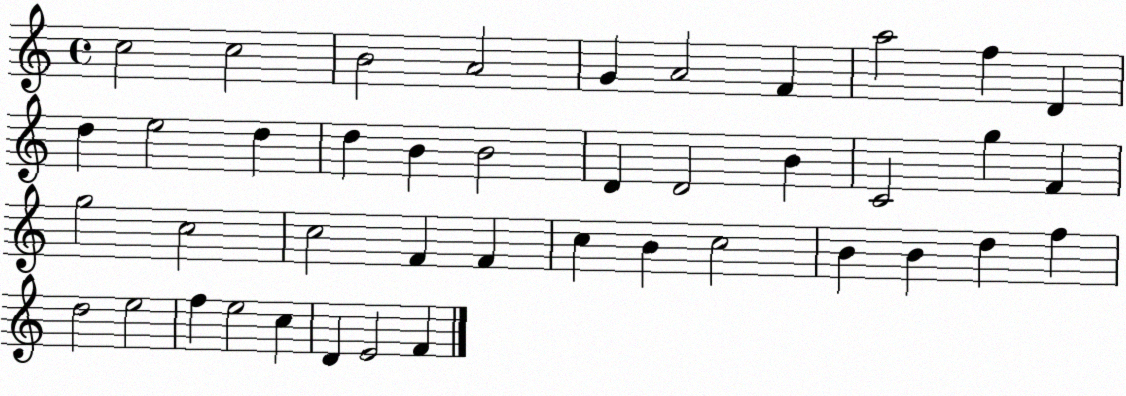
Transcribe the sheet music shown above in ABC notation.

X:1
T:
M:C
L:1/8
K:C
c4 c4 | B4 A4 | G2 A4 F2 | a4 f2 D2 |
d2 e4 d2 | d2 B2 B4 | D2 D4 B2 | C4 g2 F2 |
g4 c4 | c4 F2 F2 | c2 B2 c4 | B2 B2 d2 f2 |
d4 e4 | f2 e4 c2 | D2 E4 F2 |]